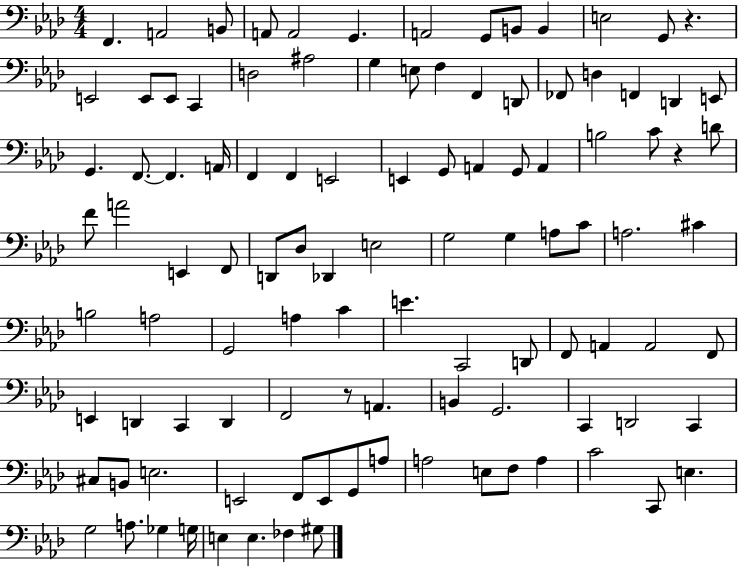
{
  \clef bass
  \numericTimeSignature
  \time 4/4
  \key aes \major
  f,4. a,2 b,8 | a,8 a,2 g,4. | a,2 g,8 b,8 b,4 | e2 g,8 r4. | \break e,2 e,8 e,8 c,4 | d2 ais2 | g4 e8 f4 f,4 d,8 | fes,8 d4 f,4 d,4 e,8 | \break g,4. f,8.~ f,4. a,16 | f,4 f,4 e,2 | e,4 g,8 a,4 g,8 a,4 | b2 c'8 r4 d'8 | \break f'8 a'2 e,4 f,8 | d,8 des8 des,4 e2 | g2 g4 a8 c'8 | a2. cis'4 | \break b2 a2 | g,2 a4 c'4 | e'4. c,2 d,8 | f,8 a,4 a,2 f,8 | \break e,4 d,4 c,4 d,4 | f,2 r8 a,4. | b,4 g,2. | c,4 d,2 c,4 | \break cis8 b,8 e2. | e,2 f,8 e,8 g,8 a8 | a2 e8 f8 a4 | c'2 c,8 e4. | \break g2 a8. ges4 g16 | e4 e4. fes4 gis8 | \bar "|."
}